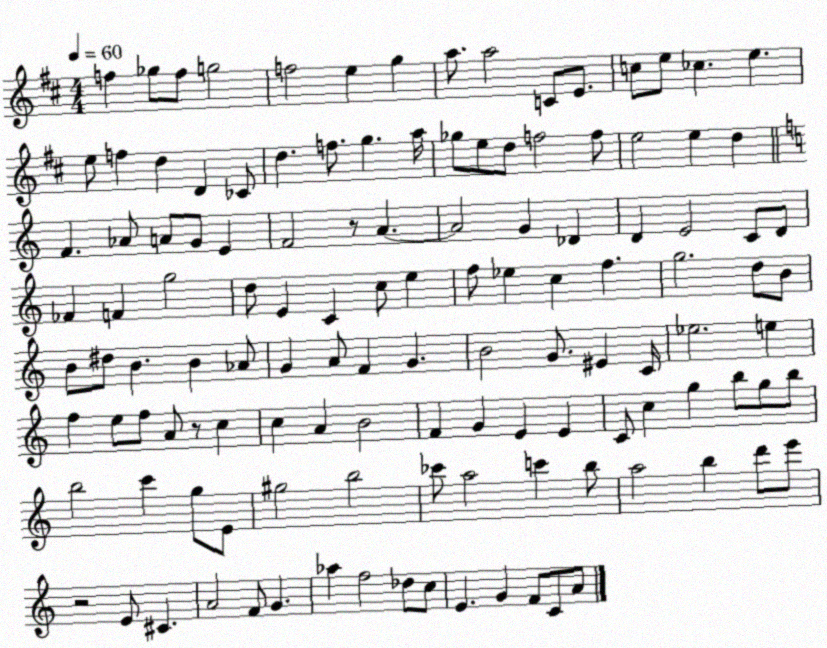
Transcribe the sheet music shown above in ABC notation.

X:1
T:
M:4/4
L:1/8
Q:1/4=60
K:D
=f2 _g =f =g4 | =f4 e2 g2 | a3/2 a4 =C E3/2 | =c e _c3 e3 |
e =f2 d2 D2 _C | d3 =f3/2 g3 a/2 | _g e d =f4 =f | e4 e2 d2 ||
K:Am
F3 _A =A G E2 | F4 z A3- | A4 G2 _D2 | D2 E4 C D |
_F2 =F2 g4 | d E2 C2 c e2 | f _e2 c2 f3 | g6 d B |
B ^d B3 B2 _A | G2 A F2 G3 | B4 G3/2 ^E2 C/2 | _e6 =e2 |
f2 e f A z c2 | c2 A2 B4 | F2 G2 E2 E2 | C c2 g2 b g b |
b4 c'2 g E | ^g4 b4 | _c' a4 =c'2 b | a4 b2 d' e' |
z4 E ^C3 | A4 F G3 | _a2 f4 _d c | E3 G2 F C A |]